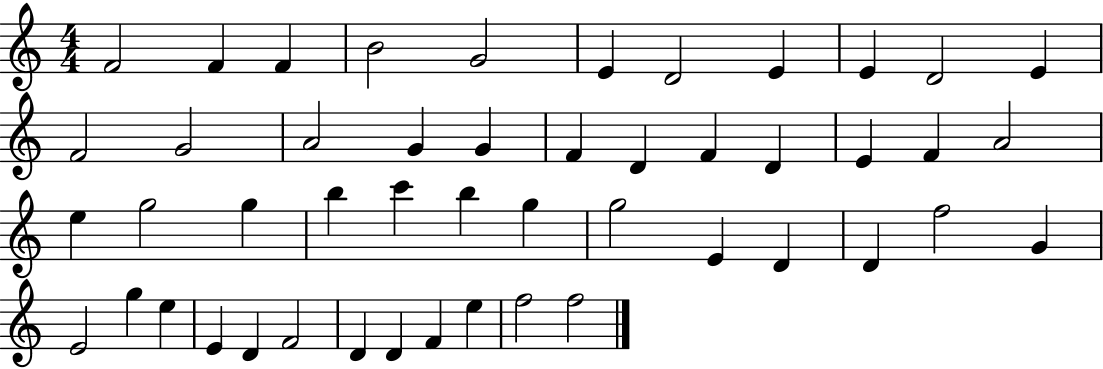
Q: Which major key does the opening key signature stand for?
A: C major